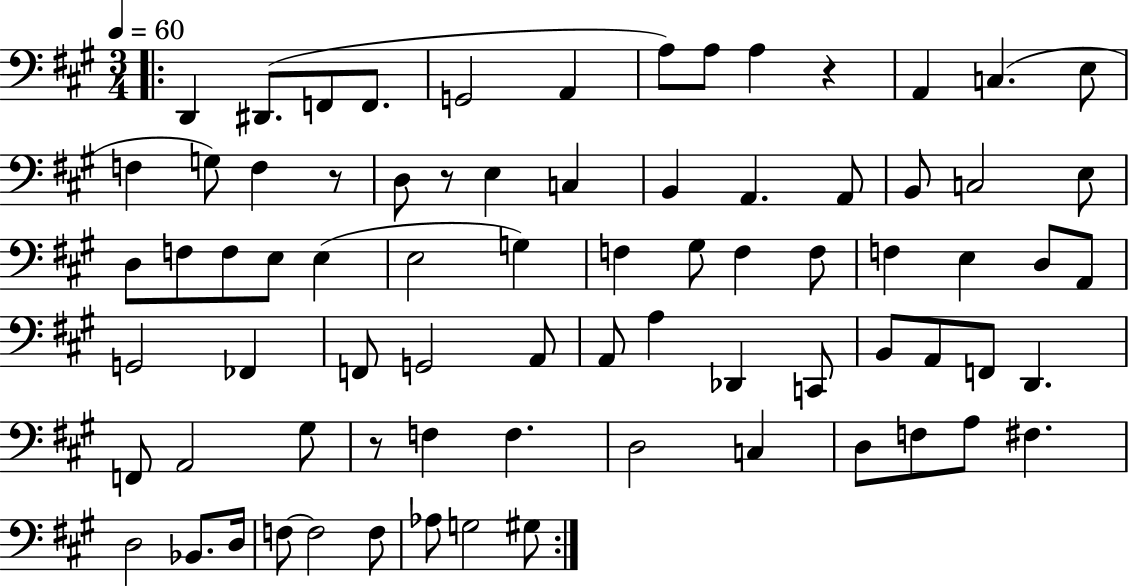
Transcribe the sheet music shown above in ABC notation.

X:1
T:
M:3/4
L:1/8
Q:1/4=60
K:A clef=bass
|: D,,2 (^D,,3/2 =F,, =F,,3/2 | =G,,4 A,,2 | A,) A, A,2 z2 | A,,2 (=C,3 E, |
=F,2 =G,) =F,2 z | D, z E,2 =C,2 | B,,2 A,,3 A,, | B,, =C,4 E, |
D, =F, =F, E, (E,2 | E,4 =G,2) | =F,2 G, =F,2 =F, | =F,2 E,2 D, A,, |
=G,,4 _F,,2 | =F,, =G,,4 A,, | A,, A,2 _D,,2 =C,, | B,, A,, =F,, D,,3 |
=F,, A,,4 G, | z =F,2 =F,3 | D,4 =C,2 | D, =F, A, ^F,3 |
D,4 _B,,3/2 D,/2 | =F,- =F,4 =F, | _A, =G,4 ^G, :|